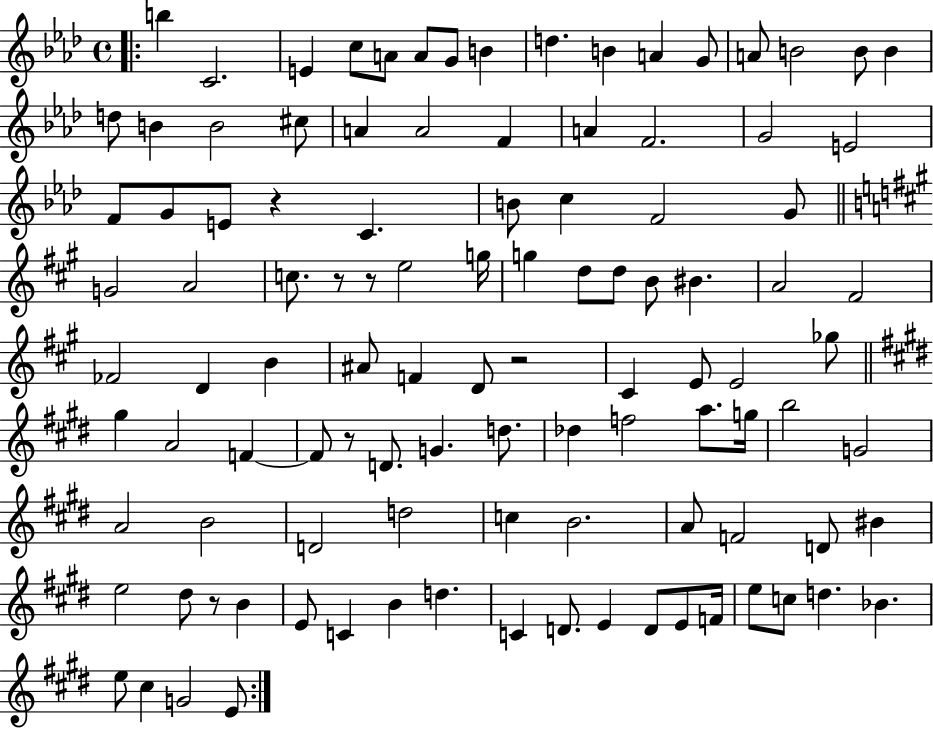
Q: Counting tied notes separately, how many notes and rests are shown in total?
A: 107